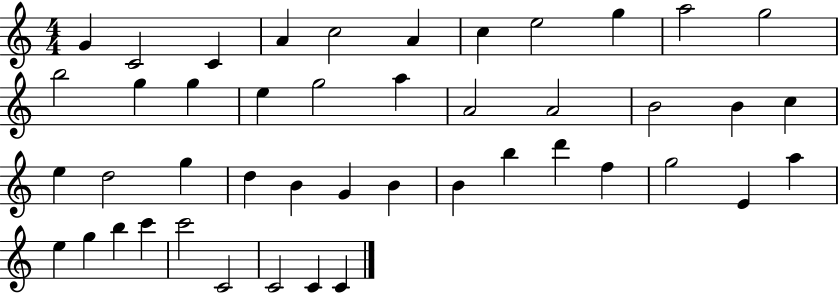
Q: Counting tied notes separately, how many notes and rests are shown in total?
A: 45